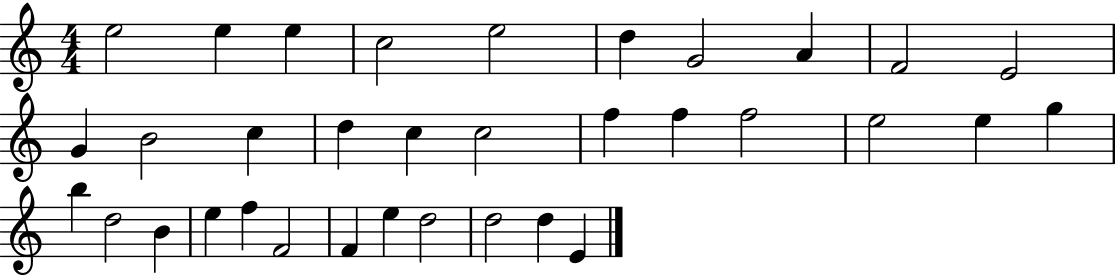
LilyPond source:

{
  \clef treble
  \numericTimeSignature
  \time 4/4
  \key c \major
  e''2 e''4 e''4 | c''2 e''2 | d''4 g'2 a'4 | f'2 e'2 | \break g'4 b'2 c''4 | d''4 c''4 c''2 | f''4 f''4 f''2 | e''2 e''4 g''4 | \break b''4 d''2 b'4 | e''4 f''4 f'2 | f'4 e''4 d''2 | d''2 d''4 e'4 | \break \bar "|."
}